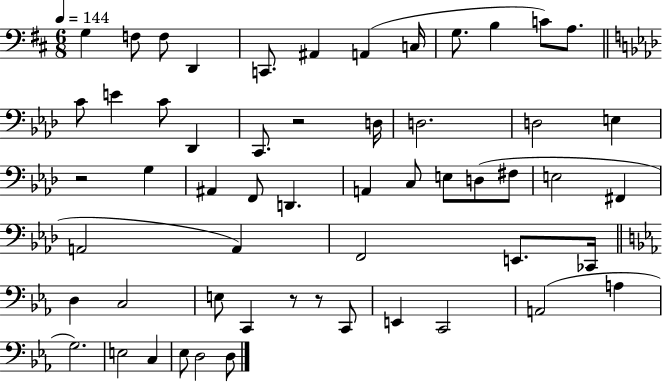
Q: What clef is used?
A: bass